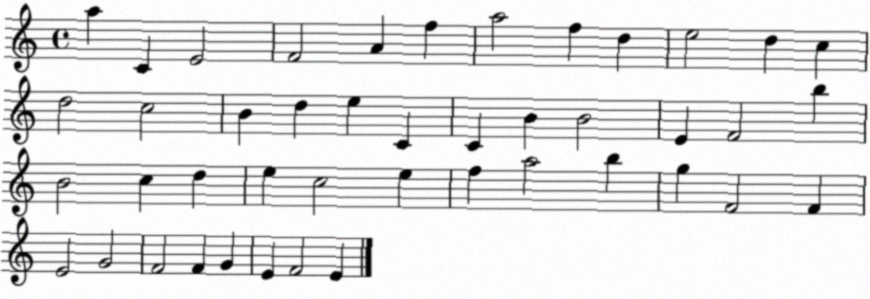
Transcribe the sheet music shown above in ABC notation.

X:1
T:
M:C
L:1/8
K:C
a2 C2 E4 | F4 A2 f2 | a4 f2 d2 | e4 d2 c2 |
d4 c4 | B2 d2 e2 C2 | C2 B2 B4 | E2 F4 b2 |
B4 c2 d2 | e2 c4 e2 | f2 a4 b2 | g2 F4 F2 |
E4 G4 | F4 F2 G2 | E2 F4 E2 |]